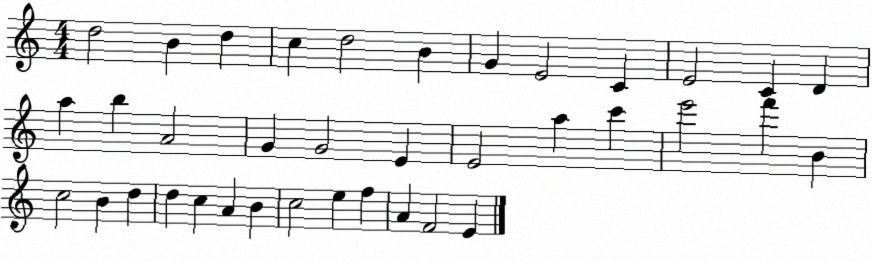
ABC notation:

X:1
T:
M:4/4
L:1/8
K:C
d4 B2 d2 | c2 d4 B2 | G2 E4 C2 | E4 C2 D2 |
a2 b2 A4 | G2 G4 E2 | E4 a2 c'2 | e'4 f'2 B2 |
c4 B2 d2 | d2 c2 A2 B2 | c4 e2 f2 | A2 F4 E2 |]